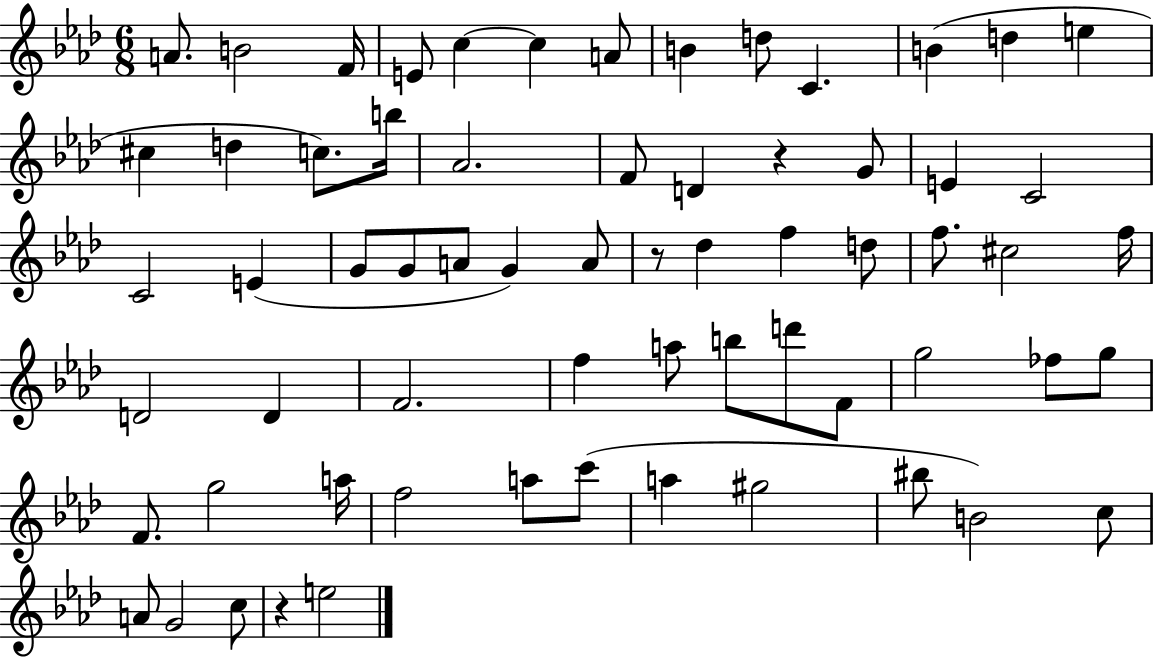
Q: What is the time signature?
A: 6/8